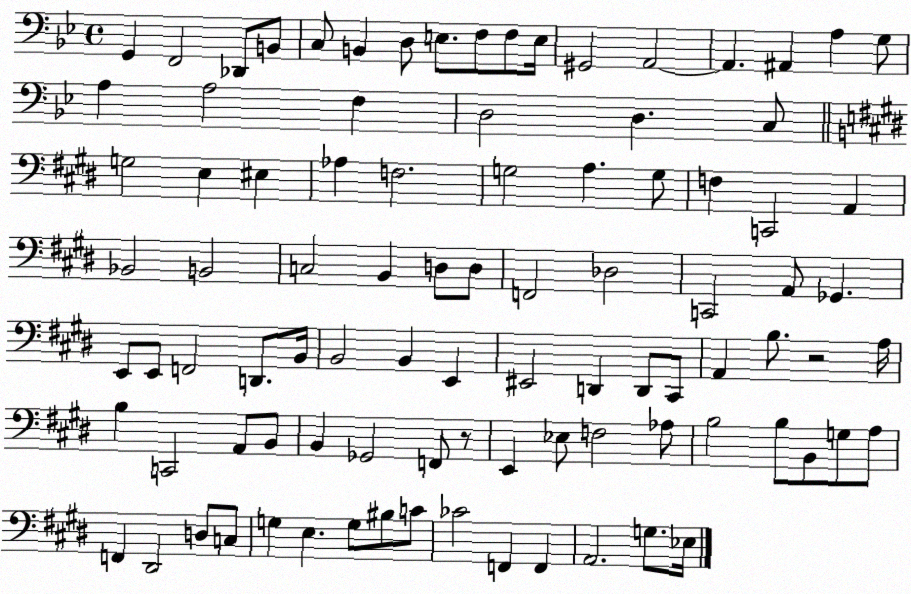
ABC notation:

X:1
T:
M:C
L:1/8
K:Bb clef=bass
G,,2 F,,4 _D,, =B,, | C, =B,,2 D, =E,3/2 F, F, =E,/2 | ^G,,4 A,,4- | A,,3 ^A,,2 =A,2 G, |
A,2 A,4 F,2 | D,4 D,3 C, ||
K:E clef=bass
=G,4 E,2 ^E,2 | _A,2 =F,6 | =G,4 A,3 =G, | =F,2 =C,,4 A,,2 |
_B,,4 =B,,4 | =C,4 B,,2 =D, =D, | =F,,4 _D,4 | =C,,4 A,, _G,,3 |
E,, E,, =F,,4 =D,,3/2 B,,/2 | B,,4 B,,2 E,,2 | ^E,,4 =D,,2 =D,, C,, | A,,2 B,3/2 z4 A,/2 |
B,2 =C,,4 A,, B,, | B,,2 _G,,4 =F,, z | E,,2 _E, =F,4 _A, | B,4 B, B,, =G, A, |
=F,,2 D,,4 =D, =C, | =G,2 E,3 =G, ^B, =C | _C4 =F,,2 =F,,2 | A,,6 =G,3/2 _E,/2 |]